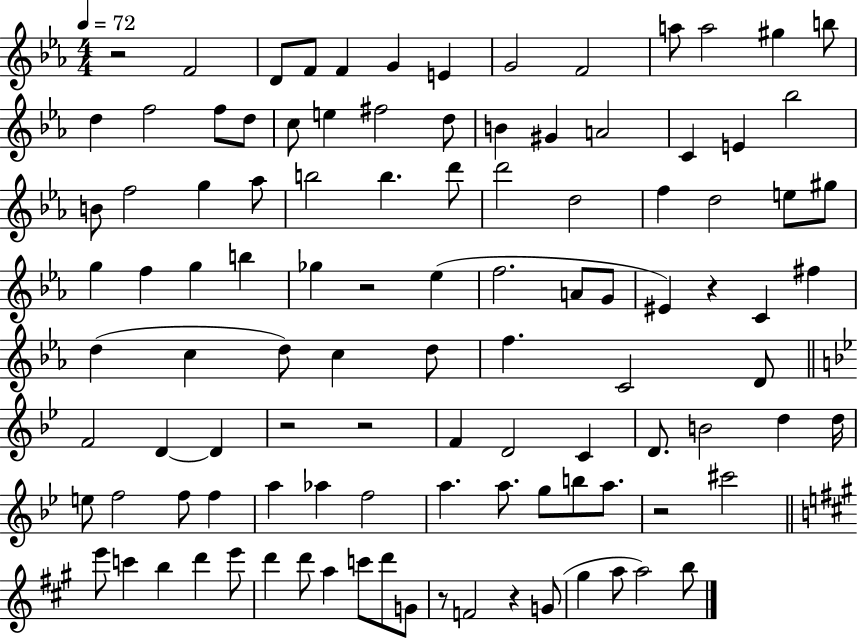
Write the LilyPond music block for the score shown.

{
  \clef treble
  \numericTimeSignature
  \time 4/4
  \key ees \major
  \tempo 4 = 72
  r2 f'2 | d'8 f'8 f'4 g'4 e'4 | g'2 f'2 | a''8 a''2 gis''4 b''8 | \break d''4 f''2 f''8 d''8 | c''8 e''4 fis''2 d''8 | b'4 gis'4 a'2 | c'4 e'4 bes''2 | \break b'8 f''2 g''4 aes''8 | b''2 b''4. d'''8 | d'''2 d''2 | f''4 d''2 e''8 gis''8 | \break g''4 f''4 g''4 b''4 | ges''4 r2 ees''4( | f''2. a'8 g'8 | eis'4) r4 c'4 fis''4 | \break d''4( c''4 d''8) c''4 d''8 | f''4. c'2 d'8 | \bar "||" \break \key bes \major f'2 d'4~ d'4 | r2 r2 | f'4 d'2 c'4 | d'8. b'2 d''4 d''16 | \break e''8 f''2 f''8 f''4 | a''4 aes''4 f''2 | a''4. a''8. g''8 b''8 a''8. | r2 cis'''2 | \break \bar "||" \break \key a \major e'''8 c'''4 b''4 d'''4 e'''8 | d'''4 d'''8 a''4 c'''8 d'''8 g'8 | r8 f'2 r4 g'8( | gis''4 a''8 a''2) b''8 | \break \bar "|."
}